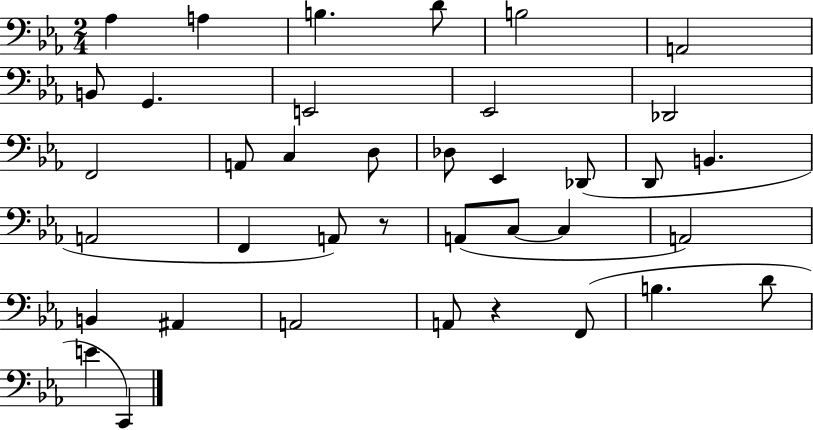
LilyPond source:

{
  \clef bass
  \numericTimeSignature
  \time 2/4
  \key ees \major
  aes4 a4 | b4. d'8 | b2 | a,2 | \break b,8 g,4. | e,2 | ees,2 | des,2 | \break f,2 | a,8 c4 d8 | des8 ees,4 des,8( | d,8 b,4. | \break a,2 | f,4 a,8) r8 | a,8( c8~ c4 | a,2) | \break b,4 ais,4 | a,2 | a,8 r4 f,8( | b4. d'8 | \break e'4 c,4) | \bar "|."
}